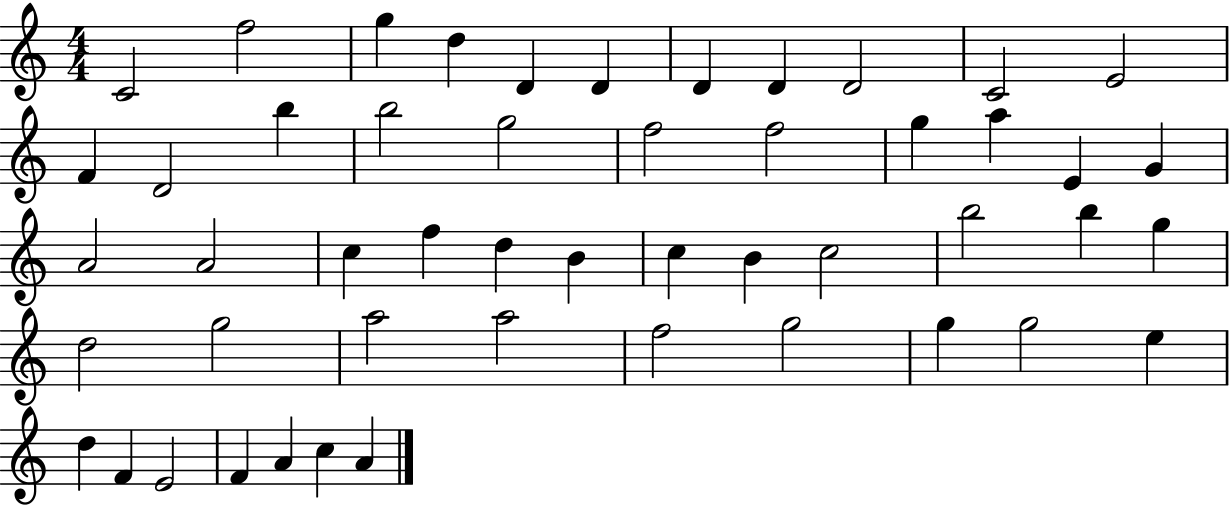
C4/h F5/h G5/q D5/q D4/q D4/q D4/q D4/q D4/h C4/h E4/h F4/q D4/h B5/q B5/h G5/h F5/h F5/h G5/q A5/q E4/q G4/q A4/h A4/h C5/q F5/q D5/q B4/q C5/q B4/q C5/h B5/h B5/q G5/q D5/h G5/h A5/h A5/h F5/h G5/h G5/q G5/h E5/q D5/q F4/q E4/h F4/q A4/q C5/q A4/q